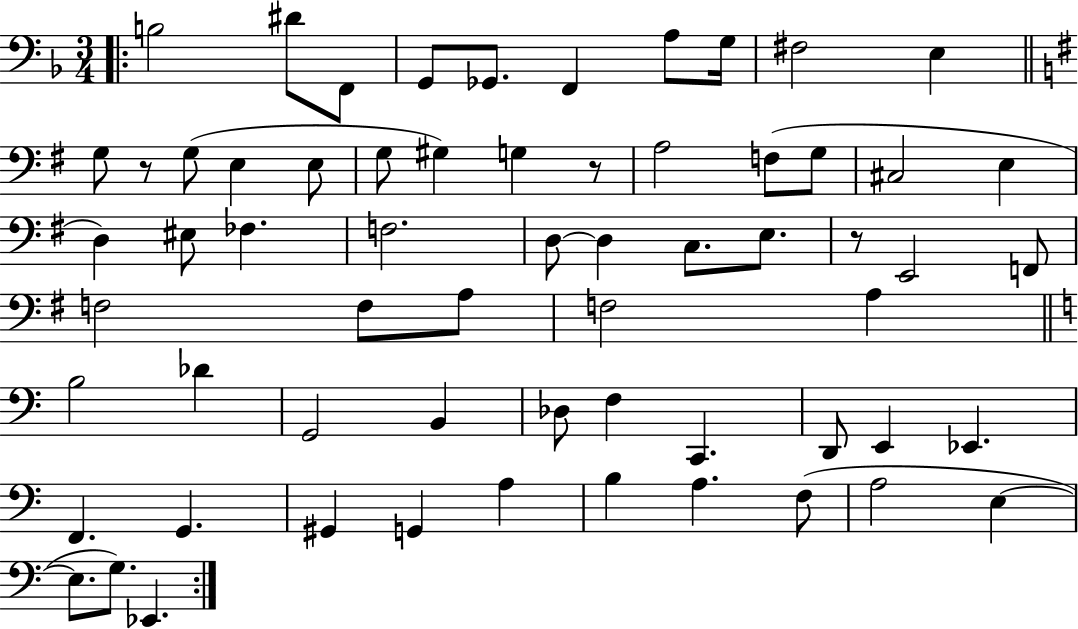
{
  \clef bass
  \numericTimeSignature
  \time 3/4
  \key f \major
  \repeat volta 2 { \bar ".|:" b2 dis'8 f,8 | g,8 ges,8. f,4 a8 g16 | fis2 e4 | \bar "||" \break \key g \major g8 r8 g8( e4 e8 | g8 gis4) g4 r8 | a2 f8( g8 | cis2 e4 | \break d4) eis8 fes4. | f2. | d8~ d4 c8. e8. | r8 e,2 f,8 | \break f2 f8 a8 | f2 a4 | \bar "||" \break \key a \minor b2 des'4 | g,2 b,4 | des8 f4 c,4. | d,8 e,4 ees,4. | \break f,4. g,4. | gis,4 g,4 a4 | b4 a4. f8( | a2 e4~ | \break e8. g8.) ees,4. | }
}